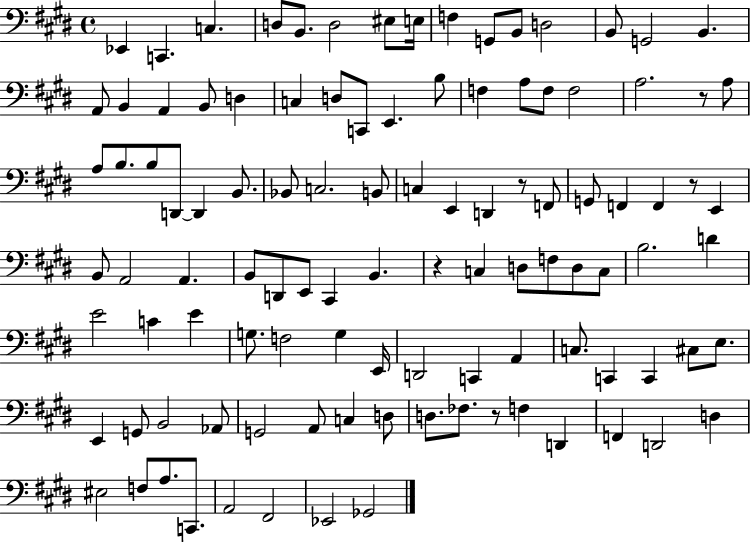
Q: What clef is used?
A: bass